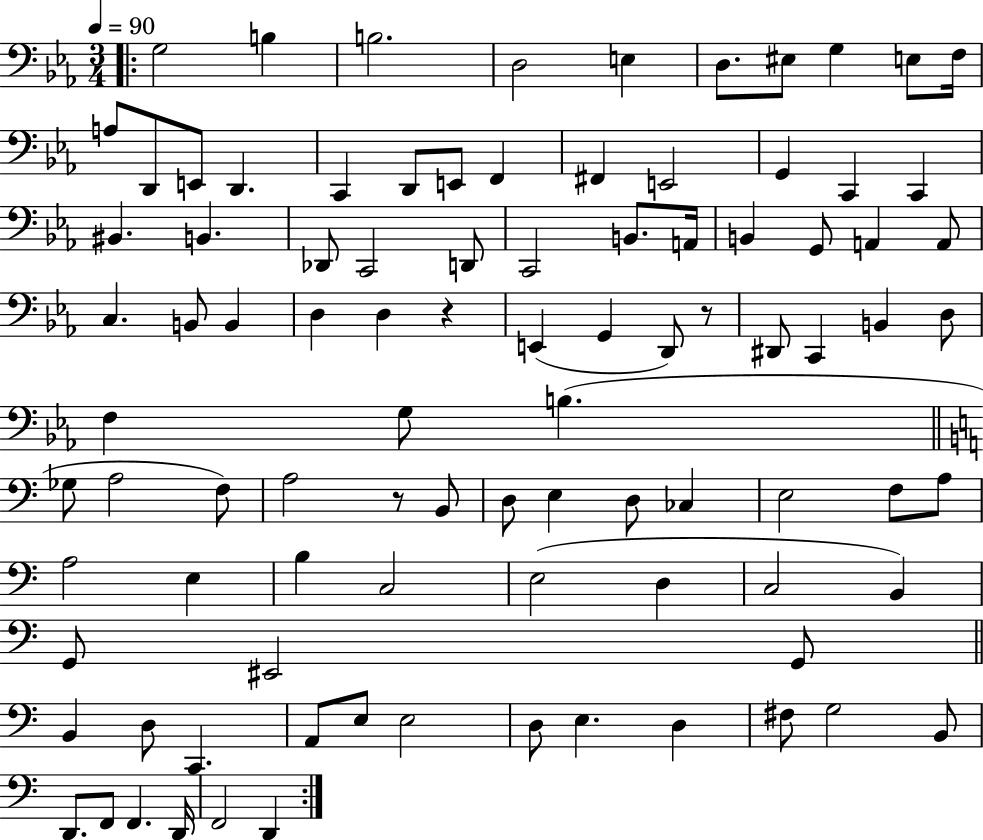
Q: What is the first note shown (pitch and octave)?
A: G3